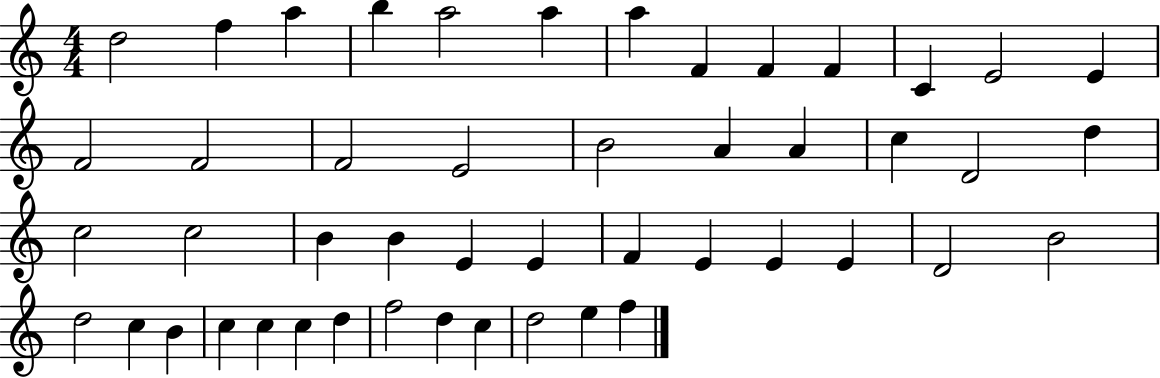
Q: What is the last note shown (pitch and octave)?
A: F5